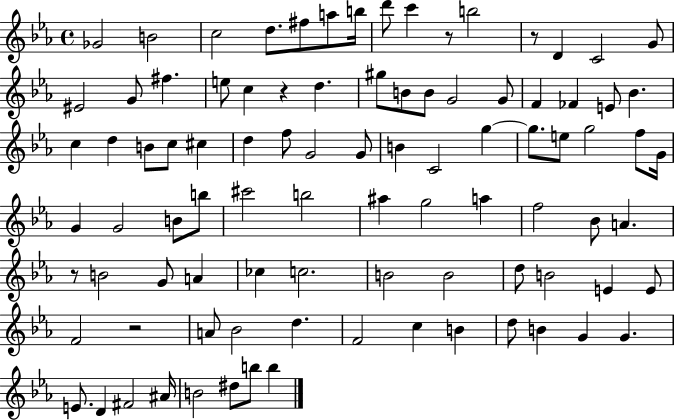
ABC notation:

X:1
T:
M:C
L:1/8
K:Eb
_G4 =B4 | c4 d3/2 ^f =a =b/2 | d' c'2 z =b4 | z D2 C4 G |
^E4 G ^f3 | =e c2 z2 d3 | ^g =B =B =G4 =G | F2 _F2 =E B3 |
c2 d2 =B c ^c2 | d2 f G4 G | =B2 C4 g2- | g3/2 =e g4 f G/2 |
G2 G4 =B =b | ^c'4 =b4 | ^a2 g4 =a2 | f4 B =A3 |
z =B4 G =A2 | _c2 =c6 | =B4 =B4 | d =B4 =E2 =E |
F4 z4 | =A B4 d3 | F4 c2 =B2 | d =B2 G2 G3 |
=E3/2 D2 ^F4 ^A/2 | =B4 ^d =b =b2 |]